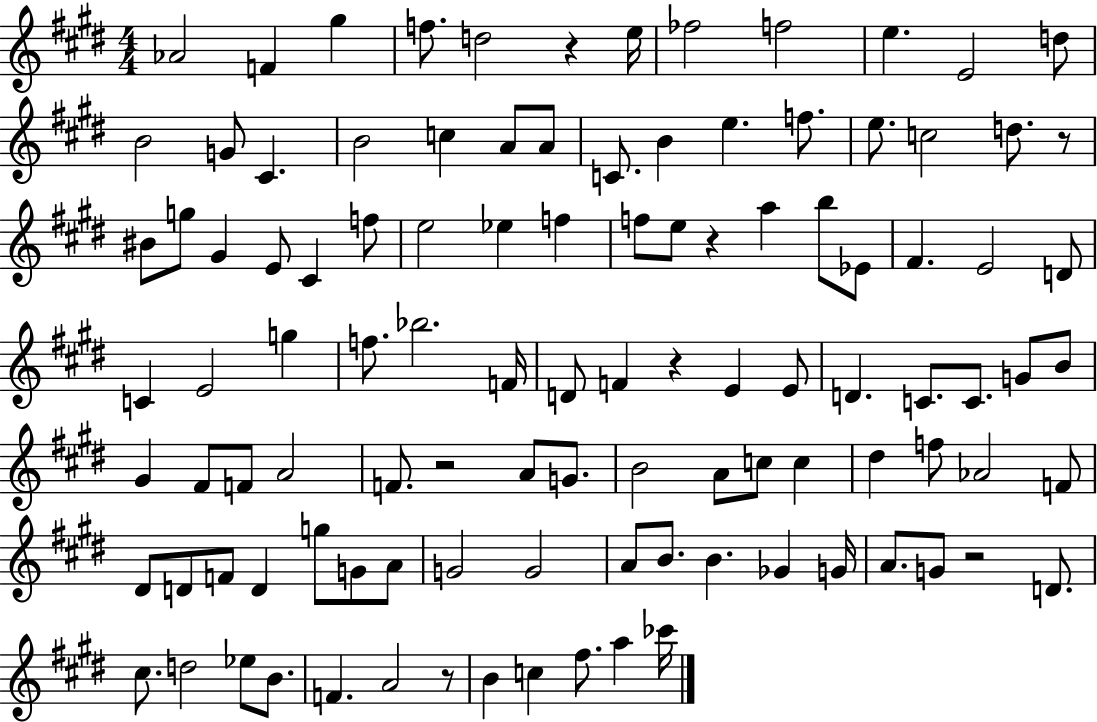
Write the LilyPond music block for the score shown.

{
  \clef treble
  \numericTimeSignature
  \time 4/4
  \key e \major
  aes'2 f'4 gis''4 | f''8. d''2 r4 e''16 | fes''2 f''2 | e''4. e'2 d''8 | \break b'2 g'8 cis'4. | b'2 c''4 a'8 a'8 | c'8. b'4 e''4. f''8. | e''8. c''2 d''8. r8 | \break bis'8 g''8 gis'4 e'8 cis'4 f''8 | e''2 ees''4 f''4 | f''8 e''8 r4 a''4 b''8 ees'8 | fis'4. e'2 d'8 | \break c'4 e'2 g''4 | f''8. bes''2. f'16 | d'8 f'4 r4 e'4 e'8 | d'4. c'8. c'8. g'8 b'8 | \break gis'4 fis'8 f'8 a'2 | f'8. r2 a'8 g'8. | b'2 a'8 c''8 c''4 | dis''4 f''8 aes'2 f'8 | \break dis'8 d'8 f'8 d'4 g''8 g'8 a'8 | g'2 g'2 | a'8 b'8. b'4. ges'4 g'16 | a'8. g'8 r2 d'8. | \break cis''8. d''2 ees''8 b'8. | f'4. a'2 r8 | b'4 c''4 fis''8. a''4 ces'''16 | \bar "|."
}